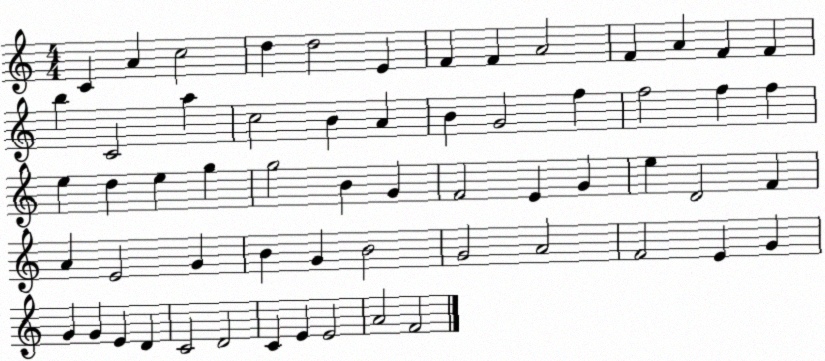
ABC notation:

X:1
T:
M:4/4
L:1/8
K:C
C2 A2 c4 | d2 d4 E2 | F2 F2 A4 | F2 A2 F2 F2 |
b2 C4 a2 | c4 B2 A2 | B2 G4 f2 | f4 f2 f2 |
e2 d2 e2 g2 | g4 B2 G2 | F4 E2 G2 | e2 D4 F2 |
A2 E4 G2 | B2 G2 B4 | G4 A4 | F4 E2 G2 |
G2 G2 E2 D2 | C4 D4 | C2 E2 E4 | A4 F4 |]